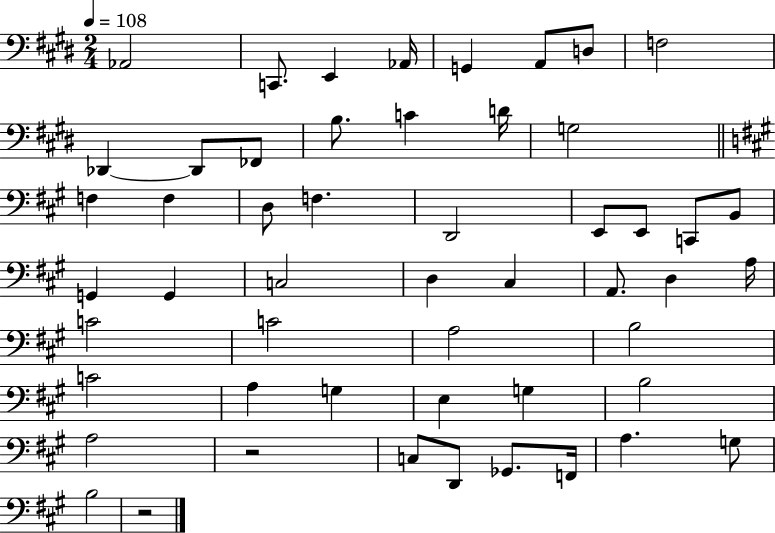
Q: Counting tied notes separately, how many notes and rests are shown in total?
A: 52